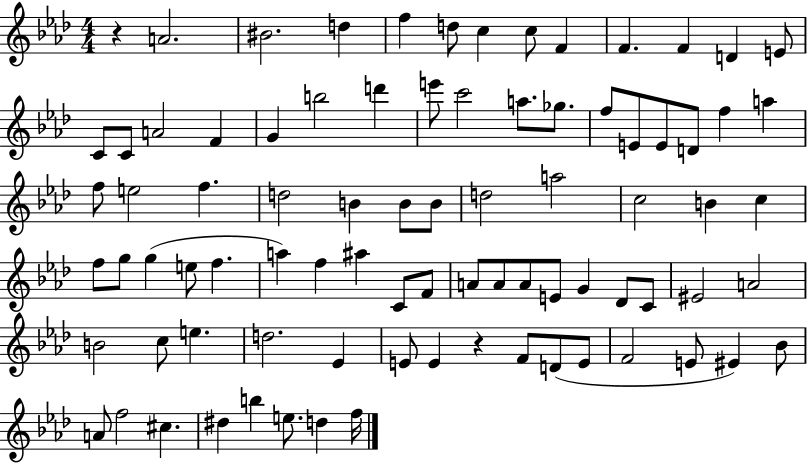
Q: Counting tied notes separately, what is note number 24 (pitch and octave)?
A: F5